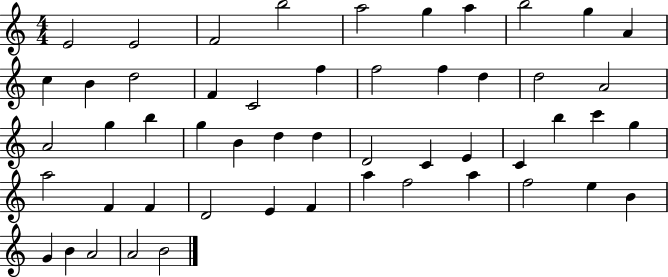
{
  \clef treble
  \numericTimeSignature
  \time 4/4
  \key c \major
  e'2 e'2 | f'2 b''2 | a''2 g''4 a''4 | b''2 g''4 a'4 | \break c''4 b'4 d''2 | f'4 c'2 f''4 | f''2 f''4 d''4 | d''2 a'2 | \break a'2 g''4 b''4 | g''4 b'4 d''4 d''4 | d'2 c'4 e'4 | c'4 b''4 c'''4 g''4 | \break a''2 f'4 f'4 | d'2 e'4 f'4 | a''4 f''2 a''4 | f''2 e''4 b'4 | \break g'4 b'4 a'2 | a'2 b'2 | \bar "|."
}